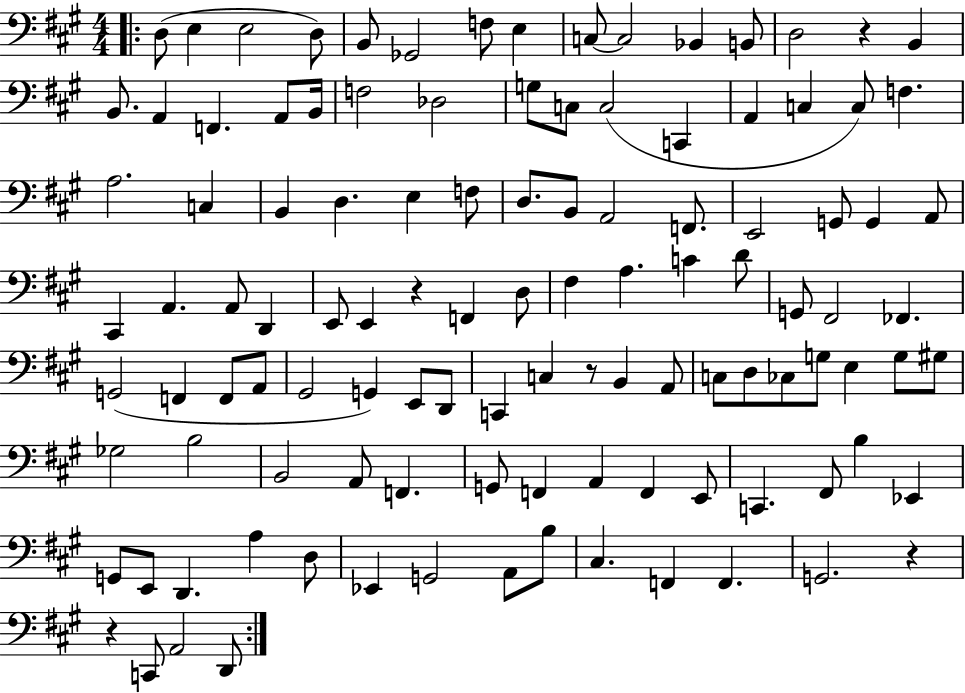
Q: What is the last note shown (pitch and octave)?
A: D2